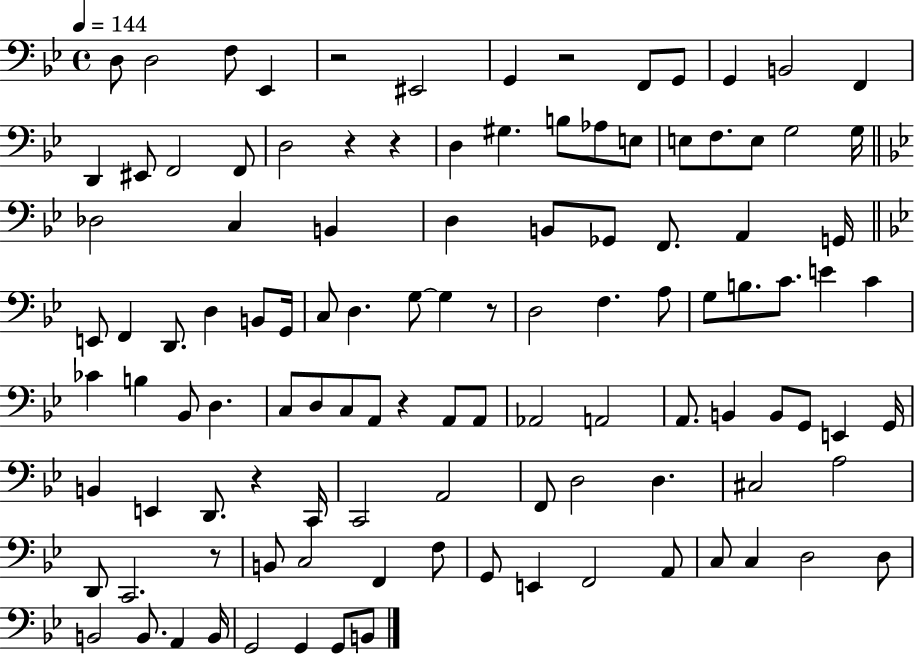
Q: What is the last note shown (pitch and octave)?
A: B2